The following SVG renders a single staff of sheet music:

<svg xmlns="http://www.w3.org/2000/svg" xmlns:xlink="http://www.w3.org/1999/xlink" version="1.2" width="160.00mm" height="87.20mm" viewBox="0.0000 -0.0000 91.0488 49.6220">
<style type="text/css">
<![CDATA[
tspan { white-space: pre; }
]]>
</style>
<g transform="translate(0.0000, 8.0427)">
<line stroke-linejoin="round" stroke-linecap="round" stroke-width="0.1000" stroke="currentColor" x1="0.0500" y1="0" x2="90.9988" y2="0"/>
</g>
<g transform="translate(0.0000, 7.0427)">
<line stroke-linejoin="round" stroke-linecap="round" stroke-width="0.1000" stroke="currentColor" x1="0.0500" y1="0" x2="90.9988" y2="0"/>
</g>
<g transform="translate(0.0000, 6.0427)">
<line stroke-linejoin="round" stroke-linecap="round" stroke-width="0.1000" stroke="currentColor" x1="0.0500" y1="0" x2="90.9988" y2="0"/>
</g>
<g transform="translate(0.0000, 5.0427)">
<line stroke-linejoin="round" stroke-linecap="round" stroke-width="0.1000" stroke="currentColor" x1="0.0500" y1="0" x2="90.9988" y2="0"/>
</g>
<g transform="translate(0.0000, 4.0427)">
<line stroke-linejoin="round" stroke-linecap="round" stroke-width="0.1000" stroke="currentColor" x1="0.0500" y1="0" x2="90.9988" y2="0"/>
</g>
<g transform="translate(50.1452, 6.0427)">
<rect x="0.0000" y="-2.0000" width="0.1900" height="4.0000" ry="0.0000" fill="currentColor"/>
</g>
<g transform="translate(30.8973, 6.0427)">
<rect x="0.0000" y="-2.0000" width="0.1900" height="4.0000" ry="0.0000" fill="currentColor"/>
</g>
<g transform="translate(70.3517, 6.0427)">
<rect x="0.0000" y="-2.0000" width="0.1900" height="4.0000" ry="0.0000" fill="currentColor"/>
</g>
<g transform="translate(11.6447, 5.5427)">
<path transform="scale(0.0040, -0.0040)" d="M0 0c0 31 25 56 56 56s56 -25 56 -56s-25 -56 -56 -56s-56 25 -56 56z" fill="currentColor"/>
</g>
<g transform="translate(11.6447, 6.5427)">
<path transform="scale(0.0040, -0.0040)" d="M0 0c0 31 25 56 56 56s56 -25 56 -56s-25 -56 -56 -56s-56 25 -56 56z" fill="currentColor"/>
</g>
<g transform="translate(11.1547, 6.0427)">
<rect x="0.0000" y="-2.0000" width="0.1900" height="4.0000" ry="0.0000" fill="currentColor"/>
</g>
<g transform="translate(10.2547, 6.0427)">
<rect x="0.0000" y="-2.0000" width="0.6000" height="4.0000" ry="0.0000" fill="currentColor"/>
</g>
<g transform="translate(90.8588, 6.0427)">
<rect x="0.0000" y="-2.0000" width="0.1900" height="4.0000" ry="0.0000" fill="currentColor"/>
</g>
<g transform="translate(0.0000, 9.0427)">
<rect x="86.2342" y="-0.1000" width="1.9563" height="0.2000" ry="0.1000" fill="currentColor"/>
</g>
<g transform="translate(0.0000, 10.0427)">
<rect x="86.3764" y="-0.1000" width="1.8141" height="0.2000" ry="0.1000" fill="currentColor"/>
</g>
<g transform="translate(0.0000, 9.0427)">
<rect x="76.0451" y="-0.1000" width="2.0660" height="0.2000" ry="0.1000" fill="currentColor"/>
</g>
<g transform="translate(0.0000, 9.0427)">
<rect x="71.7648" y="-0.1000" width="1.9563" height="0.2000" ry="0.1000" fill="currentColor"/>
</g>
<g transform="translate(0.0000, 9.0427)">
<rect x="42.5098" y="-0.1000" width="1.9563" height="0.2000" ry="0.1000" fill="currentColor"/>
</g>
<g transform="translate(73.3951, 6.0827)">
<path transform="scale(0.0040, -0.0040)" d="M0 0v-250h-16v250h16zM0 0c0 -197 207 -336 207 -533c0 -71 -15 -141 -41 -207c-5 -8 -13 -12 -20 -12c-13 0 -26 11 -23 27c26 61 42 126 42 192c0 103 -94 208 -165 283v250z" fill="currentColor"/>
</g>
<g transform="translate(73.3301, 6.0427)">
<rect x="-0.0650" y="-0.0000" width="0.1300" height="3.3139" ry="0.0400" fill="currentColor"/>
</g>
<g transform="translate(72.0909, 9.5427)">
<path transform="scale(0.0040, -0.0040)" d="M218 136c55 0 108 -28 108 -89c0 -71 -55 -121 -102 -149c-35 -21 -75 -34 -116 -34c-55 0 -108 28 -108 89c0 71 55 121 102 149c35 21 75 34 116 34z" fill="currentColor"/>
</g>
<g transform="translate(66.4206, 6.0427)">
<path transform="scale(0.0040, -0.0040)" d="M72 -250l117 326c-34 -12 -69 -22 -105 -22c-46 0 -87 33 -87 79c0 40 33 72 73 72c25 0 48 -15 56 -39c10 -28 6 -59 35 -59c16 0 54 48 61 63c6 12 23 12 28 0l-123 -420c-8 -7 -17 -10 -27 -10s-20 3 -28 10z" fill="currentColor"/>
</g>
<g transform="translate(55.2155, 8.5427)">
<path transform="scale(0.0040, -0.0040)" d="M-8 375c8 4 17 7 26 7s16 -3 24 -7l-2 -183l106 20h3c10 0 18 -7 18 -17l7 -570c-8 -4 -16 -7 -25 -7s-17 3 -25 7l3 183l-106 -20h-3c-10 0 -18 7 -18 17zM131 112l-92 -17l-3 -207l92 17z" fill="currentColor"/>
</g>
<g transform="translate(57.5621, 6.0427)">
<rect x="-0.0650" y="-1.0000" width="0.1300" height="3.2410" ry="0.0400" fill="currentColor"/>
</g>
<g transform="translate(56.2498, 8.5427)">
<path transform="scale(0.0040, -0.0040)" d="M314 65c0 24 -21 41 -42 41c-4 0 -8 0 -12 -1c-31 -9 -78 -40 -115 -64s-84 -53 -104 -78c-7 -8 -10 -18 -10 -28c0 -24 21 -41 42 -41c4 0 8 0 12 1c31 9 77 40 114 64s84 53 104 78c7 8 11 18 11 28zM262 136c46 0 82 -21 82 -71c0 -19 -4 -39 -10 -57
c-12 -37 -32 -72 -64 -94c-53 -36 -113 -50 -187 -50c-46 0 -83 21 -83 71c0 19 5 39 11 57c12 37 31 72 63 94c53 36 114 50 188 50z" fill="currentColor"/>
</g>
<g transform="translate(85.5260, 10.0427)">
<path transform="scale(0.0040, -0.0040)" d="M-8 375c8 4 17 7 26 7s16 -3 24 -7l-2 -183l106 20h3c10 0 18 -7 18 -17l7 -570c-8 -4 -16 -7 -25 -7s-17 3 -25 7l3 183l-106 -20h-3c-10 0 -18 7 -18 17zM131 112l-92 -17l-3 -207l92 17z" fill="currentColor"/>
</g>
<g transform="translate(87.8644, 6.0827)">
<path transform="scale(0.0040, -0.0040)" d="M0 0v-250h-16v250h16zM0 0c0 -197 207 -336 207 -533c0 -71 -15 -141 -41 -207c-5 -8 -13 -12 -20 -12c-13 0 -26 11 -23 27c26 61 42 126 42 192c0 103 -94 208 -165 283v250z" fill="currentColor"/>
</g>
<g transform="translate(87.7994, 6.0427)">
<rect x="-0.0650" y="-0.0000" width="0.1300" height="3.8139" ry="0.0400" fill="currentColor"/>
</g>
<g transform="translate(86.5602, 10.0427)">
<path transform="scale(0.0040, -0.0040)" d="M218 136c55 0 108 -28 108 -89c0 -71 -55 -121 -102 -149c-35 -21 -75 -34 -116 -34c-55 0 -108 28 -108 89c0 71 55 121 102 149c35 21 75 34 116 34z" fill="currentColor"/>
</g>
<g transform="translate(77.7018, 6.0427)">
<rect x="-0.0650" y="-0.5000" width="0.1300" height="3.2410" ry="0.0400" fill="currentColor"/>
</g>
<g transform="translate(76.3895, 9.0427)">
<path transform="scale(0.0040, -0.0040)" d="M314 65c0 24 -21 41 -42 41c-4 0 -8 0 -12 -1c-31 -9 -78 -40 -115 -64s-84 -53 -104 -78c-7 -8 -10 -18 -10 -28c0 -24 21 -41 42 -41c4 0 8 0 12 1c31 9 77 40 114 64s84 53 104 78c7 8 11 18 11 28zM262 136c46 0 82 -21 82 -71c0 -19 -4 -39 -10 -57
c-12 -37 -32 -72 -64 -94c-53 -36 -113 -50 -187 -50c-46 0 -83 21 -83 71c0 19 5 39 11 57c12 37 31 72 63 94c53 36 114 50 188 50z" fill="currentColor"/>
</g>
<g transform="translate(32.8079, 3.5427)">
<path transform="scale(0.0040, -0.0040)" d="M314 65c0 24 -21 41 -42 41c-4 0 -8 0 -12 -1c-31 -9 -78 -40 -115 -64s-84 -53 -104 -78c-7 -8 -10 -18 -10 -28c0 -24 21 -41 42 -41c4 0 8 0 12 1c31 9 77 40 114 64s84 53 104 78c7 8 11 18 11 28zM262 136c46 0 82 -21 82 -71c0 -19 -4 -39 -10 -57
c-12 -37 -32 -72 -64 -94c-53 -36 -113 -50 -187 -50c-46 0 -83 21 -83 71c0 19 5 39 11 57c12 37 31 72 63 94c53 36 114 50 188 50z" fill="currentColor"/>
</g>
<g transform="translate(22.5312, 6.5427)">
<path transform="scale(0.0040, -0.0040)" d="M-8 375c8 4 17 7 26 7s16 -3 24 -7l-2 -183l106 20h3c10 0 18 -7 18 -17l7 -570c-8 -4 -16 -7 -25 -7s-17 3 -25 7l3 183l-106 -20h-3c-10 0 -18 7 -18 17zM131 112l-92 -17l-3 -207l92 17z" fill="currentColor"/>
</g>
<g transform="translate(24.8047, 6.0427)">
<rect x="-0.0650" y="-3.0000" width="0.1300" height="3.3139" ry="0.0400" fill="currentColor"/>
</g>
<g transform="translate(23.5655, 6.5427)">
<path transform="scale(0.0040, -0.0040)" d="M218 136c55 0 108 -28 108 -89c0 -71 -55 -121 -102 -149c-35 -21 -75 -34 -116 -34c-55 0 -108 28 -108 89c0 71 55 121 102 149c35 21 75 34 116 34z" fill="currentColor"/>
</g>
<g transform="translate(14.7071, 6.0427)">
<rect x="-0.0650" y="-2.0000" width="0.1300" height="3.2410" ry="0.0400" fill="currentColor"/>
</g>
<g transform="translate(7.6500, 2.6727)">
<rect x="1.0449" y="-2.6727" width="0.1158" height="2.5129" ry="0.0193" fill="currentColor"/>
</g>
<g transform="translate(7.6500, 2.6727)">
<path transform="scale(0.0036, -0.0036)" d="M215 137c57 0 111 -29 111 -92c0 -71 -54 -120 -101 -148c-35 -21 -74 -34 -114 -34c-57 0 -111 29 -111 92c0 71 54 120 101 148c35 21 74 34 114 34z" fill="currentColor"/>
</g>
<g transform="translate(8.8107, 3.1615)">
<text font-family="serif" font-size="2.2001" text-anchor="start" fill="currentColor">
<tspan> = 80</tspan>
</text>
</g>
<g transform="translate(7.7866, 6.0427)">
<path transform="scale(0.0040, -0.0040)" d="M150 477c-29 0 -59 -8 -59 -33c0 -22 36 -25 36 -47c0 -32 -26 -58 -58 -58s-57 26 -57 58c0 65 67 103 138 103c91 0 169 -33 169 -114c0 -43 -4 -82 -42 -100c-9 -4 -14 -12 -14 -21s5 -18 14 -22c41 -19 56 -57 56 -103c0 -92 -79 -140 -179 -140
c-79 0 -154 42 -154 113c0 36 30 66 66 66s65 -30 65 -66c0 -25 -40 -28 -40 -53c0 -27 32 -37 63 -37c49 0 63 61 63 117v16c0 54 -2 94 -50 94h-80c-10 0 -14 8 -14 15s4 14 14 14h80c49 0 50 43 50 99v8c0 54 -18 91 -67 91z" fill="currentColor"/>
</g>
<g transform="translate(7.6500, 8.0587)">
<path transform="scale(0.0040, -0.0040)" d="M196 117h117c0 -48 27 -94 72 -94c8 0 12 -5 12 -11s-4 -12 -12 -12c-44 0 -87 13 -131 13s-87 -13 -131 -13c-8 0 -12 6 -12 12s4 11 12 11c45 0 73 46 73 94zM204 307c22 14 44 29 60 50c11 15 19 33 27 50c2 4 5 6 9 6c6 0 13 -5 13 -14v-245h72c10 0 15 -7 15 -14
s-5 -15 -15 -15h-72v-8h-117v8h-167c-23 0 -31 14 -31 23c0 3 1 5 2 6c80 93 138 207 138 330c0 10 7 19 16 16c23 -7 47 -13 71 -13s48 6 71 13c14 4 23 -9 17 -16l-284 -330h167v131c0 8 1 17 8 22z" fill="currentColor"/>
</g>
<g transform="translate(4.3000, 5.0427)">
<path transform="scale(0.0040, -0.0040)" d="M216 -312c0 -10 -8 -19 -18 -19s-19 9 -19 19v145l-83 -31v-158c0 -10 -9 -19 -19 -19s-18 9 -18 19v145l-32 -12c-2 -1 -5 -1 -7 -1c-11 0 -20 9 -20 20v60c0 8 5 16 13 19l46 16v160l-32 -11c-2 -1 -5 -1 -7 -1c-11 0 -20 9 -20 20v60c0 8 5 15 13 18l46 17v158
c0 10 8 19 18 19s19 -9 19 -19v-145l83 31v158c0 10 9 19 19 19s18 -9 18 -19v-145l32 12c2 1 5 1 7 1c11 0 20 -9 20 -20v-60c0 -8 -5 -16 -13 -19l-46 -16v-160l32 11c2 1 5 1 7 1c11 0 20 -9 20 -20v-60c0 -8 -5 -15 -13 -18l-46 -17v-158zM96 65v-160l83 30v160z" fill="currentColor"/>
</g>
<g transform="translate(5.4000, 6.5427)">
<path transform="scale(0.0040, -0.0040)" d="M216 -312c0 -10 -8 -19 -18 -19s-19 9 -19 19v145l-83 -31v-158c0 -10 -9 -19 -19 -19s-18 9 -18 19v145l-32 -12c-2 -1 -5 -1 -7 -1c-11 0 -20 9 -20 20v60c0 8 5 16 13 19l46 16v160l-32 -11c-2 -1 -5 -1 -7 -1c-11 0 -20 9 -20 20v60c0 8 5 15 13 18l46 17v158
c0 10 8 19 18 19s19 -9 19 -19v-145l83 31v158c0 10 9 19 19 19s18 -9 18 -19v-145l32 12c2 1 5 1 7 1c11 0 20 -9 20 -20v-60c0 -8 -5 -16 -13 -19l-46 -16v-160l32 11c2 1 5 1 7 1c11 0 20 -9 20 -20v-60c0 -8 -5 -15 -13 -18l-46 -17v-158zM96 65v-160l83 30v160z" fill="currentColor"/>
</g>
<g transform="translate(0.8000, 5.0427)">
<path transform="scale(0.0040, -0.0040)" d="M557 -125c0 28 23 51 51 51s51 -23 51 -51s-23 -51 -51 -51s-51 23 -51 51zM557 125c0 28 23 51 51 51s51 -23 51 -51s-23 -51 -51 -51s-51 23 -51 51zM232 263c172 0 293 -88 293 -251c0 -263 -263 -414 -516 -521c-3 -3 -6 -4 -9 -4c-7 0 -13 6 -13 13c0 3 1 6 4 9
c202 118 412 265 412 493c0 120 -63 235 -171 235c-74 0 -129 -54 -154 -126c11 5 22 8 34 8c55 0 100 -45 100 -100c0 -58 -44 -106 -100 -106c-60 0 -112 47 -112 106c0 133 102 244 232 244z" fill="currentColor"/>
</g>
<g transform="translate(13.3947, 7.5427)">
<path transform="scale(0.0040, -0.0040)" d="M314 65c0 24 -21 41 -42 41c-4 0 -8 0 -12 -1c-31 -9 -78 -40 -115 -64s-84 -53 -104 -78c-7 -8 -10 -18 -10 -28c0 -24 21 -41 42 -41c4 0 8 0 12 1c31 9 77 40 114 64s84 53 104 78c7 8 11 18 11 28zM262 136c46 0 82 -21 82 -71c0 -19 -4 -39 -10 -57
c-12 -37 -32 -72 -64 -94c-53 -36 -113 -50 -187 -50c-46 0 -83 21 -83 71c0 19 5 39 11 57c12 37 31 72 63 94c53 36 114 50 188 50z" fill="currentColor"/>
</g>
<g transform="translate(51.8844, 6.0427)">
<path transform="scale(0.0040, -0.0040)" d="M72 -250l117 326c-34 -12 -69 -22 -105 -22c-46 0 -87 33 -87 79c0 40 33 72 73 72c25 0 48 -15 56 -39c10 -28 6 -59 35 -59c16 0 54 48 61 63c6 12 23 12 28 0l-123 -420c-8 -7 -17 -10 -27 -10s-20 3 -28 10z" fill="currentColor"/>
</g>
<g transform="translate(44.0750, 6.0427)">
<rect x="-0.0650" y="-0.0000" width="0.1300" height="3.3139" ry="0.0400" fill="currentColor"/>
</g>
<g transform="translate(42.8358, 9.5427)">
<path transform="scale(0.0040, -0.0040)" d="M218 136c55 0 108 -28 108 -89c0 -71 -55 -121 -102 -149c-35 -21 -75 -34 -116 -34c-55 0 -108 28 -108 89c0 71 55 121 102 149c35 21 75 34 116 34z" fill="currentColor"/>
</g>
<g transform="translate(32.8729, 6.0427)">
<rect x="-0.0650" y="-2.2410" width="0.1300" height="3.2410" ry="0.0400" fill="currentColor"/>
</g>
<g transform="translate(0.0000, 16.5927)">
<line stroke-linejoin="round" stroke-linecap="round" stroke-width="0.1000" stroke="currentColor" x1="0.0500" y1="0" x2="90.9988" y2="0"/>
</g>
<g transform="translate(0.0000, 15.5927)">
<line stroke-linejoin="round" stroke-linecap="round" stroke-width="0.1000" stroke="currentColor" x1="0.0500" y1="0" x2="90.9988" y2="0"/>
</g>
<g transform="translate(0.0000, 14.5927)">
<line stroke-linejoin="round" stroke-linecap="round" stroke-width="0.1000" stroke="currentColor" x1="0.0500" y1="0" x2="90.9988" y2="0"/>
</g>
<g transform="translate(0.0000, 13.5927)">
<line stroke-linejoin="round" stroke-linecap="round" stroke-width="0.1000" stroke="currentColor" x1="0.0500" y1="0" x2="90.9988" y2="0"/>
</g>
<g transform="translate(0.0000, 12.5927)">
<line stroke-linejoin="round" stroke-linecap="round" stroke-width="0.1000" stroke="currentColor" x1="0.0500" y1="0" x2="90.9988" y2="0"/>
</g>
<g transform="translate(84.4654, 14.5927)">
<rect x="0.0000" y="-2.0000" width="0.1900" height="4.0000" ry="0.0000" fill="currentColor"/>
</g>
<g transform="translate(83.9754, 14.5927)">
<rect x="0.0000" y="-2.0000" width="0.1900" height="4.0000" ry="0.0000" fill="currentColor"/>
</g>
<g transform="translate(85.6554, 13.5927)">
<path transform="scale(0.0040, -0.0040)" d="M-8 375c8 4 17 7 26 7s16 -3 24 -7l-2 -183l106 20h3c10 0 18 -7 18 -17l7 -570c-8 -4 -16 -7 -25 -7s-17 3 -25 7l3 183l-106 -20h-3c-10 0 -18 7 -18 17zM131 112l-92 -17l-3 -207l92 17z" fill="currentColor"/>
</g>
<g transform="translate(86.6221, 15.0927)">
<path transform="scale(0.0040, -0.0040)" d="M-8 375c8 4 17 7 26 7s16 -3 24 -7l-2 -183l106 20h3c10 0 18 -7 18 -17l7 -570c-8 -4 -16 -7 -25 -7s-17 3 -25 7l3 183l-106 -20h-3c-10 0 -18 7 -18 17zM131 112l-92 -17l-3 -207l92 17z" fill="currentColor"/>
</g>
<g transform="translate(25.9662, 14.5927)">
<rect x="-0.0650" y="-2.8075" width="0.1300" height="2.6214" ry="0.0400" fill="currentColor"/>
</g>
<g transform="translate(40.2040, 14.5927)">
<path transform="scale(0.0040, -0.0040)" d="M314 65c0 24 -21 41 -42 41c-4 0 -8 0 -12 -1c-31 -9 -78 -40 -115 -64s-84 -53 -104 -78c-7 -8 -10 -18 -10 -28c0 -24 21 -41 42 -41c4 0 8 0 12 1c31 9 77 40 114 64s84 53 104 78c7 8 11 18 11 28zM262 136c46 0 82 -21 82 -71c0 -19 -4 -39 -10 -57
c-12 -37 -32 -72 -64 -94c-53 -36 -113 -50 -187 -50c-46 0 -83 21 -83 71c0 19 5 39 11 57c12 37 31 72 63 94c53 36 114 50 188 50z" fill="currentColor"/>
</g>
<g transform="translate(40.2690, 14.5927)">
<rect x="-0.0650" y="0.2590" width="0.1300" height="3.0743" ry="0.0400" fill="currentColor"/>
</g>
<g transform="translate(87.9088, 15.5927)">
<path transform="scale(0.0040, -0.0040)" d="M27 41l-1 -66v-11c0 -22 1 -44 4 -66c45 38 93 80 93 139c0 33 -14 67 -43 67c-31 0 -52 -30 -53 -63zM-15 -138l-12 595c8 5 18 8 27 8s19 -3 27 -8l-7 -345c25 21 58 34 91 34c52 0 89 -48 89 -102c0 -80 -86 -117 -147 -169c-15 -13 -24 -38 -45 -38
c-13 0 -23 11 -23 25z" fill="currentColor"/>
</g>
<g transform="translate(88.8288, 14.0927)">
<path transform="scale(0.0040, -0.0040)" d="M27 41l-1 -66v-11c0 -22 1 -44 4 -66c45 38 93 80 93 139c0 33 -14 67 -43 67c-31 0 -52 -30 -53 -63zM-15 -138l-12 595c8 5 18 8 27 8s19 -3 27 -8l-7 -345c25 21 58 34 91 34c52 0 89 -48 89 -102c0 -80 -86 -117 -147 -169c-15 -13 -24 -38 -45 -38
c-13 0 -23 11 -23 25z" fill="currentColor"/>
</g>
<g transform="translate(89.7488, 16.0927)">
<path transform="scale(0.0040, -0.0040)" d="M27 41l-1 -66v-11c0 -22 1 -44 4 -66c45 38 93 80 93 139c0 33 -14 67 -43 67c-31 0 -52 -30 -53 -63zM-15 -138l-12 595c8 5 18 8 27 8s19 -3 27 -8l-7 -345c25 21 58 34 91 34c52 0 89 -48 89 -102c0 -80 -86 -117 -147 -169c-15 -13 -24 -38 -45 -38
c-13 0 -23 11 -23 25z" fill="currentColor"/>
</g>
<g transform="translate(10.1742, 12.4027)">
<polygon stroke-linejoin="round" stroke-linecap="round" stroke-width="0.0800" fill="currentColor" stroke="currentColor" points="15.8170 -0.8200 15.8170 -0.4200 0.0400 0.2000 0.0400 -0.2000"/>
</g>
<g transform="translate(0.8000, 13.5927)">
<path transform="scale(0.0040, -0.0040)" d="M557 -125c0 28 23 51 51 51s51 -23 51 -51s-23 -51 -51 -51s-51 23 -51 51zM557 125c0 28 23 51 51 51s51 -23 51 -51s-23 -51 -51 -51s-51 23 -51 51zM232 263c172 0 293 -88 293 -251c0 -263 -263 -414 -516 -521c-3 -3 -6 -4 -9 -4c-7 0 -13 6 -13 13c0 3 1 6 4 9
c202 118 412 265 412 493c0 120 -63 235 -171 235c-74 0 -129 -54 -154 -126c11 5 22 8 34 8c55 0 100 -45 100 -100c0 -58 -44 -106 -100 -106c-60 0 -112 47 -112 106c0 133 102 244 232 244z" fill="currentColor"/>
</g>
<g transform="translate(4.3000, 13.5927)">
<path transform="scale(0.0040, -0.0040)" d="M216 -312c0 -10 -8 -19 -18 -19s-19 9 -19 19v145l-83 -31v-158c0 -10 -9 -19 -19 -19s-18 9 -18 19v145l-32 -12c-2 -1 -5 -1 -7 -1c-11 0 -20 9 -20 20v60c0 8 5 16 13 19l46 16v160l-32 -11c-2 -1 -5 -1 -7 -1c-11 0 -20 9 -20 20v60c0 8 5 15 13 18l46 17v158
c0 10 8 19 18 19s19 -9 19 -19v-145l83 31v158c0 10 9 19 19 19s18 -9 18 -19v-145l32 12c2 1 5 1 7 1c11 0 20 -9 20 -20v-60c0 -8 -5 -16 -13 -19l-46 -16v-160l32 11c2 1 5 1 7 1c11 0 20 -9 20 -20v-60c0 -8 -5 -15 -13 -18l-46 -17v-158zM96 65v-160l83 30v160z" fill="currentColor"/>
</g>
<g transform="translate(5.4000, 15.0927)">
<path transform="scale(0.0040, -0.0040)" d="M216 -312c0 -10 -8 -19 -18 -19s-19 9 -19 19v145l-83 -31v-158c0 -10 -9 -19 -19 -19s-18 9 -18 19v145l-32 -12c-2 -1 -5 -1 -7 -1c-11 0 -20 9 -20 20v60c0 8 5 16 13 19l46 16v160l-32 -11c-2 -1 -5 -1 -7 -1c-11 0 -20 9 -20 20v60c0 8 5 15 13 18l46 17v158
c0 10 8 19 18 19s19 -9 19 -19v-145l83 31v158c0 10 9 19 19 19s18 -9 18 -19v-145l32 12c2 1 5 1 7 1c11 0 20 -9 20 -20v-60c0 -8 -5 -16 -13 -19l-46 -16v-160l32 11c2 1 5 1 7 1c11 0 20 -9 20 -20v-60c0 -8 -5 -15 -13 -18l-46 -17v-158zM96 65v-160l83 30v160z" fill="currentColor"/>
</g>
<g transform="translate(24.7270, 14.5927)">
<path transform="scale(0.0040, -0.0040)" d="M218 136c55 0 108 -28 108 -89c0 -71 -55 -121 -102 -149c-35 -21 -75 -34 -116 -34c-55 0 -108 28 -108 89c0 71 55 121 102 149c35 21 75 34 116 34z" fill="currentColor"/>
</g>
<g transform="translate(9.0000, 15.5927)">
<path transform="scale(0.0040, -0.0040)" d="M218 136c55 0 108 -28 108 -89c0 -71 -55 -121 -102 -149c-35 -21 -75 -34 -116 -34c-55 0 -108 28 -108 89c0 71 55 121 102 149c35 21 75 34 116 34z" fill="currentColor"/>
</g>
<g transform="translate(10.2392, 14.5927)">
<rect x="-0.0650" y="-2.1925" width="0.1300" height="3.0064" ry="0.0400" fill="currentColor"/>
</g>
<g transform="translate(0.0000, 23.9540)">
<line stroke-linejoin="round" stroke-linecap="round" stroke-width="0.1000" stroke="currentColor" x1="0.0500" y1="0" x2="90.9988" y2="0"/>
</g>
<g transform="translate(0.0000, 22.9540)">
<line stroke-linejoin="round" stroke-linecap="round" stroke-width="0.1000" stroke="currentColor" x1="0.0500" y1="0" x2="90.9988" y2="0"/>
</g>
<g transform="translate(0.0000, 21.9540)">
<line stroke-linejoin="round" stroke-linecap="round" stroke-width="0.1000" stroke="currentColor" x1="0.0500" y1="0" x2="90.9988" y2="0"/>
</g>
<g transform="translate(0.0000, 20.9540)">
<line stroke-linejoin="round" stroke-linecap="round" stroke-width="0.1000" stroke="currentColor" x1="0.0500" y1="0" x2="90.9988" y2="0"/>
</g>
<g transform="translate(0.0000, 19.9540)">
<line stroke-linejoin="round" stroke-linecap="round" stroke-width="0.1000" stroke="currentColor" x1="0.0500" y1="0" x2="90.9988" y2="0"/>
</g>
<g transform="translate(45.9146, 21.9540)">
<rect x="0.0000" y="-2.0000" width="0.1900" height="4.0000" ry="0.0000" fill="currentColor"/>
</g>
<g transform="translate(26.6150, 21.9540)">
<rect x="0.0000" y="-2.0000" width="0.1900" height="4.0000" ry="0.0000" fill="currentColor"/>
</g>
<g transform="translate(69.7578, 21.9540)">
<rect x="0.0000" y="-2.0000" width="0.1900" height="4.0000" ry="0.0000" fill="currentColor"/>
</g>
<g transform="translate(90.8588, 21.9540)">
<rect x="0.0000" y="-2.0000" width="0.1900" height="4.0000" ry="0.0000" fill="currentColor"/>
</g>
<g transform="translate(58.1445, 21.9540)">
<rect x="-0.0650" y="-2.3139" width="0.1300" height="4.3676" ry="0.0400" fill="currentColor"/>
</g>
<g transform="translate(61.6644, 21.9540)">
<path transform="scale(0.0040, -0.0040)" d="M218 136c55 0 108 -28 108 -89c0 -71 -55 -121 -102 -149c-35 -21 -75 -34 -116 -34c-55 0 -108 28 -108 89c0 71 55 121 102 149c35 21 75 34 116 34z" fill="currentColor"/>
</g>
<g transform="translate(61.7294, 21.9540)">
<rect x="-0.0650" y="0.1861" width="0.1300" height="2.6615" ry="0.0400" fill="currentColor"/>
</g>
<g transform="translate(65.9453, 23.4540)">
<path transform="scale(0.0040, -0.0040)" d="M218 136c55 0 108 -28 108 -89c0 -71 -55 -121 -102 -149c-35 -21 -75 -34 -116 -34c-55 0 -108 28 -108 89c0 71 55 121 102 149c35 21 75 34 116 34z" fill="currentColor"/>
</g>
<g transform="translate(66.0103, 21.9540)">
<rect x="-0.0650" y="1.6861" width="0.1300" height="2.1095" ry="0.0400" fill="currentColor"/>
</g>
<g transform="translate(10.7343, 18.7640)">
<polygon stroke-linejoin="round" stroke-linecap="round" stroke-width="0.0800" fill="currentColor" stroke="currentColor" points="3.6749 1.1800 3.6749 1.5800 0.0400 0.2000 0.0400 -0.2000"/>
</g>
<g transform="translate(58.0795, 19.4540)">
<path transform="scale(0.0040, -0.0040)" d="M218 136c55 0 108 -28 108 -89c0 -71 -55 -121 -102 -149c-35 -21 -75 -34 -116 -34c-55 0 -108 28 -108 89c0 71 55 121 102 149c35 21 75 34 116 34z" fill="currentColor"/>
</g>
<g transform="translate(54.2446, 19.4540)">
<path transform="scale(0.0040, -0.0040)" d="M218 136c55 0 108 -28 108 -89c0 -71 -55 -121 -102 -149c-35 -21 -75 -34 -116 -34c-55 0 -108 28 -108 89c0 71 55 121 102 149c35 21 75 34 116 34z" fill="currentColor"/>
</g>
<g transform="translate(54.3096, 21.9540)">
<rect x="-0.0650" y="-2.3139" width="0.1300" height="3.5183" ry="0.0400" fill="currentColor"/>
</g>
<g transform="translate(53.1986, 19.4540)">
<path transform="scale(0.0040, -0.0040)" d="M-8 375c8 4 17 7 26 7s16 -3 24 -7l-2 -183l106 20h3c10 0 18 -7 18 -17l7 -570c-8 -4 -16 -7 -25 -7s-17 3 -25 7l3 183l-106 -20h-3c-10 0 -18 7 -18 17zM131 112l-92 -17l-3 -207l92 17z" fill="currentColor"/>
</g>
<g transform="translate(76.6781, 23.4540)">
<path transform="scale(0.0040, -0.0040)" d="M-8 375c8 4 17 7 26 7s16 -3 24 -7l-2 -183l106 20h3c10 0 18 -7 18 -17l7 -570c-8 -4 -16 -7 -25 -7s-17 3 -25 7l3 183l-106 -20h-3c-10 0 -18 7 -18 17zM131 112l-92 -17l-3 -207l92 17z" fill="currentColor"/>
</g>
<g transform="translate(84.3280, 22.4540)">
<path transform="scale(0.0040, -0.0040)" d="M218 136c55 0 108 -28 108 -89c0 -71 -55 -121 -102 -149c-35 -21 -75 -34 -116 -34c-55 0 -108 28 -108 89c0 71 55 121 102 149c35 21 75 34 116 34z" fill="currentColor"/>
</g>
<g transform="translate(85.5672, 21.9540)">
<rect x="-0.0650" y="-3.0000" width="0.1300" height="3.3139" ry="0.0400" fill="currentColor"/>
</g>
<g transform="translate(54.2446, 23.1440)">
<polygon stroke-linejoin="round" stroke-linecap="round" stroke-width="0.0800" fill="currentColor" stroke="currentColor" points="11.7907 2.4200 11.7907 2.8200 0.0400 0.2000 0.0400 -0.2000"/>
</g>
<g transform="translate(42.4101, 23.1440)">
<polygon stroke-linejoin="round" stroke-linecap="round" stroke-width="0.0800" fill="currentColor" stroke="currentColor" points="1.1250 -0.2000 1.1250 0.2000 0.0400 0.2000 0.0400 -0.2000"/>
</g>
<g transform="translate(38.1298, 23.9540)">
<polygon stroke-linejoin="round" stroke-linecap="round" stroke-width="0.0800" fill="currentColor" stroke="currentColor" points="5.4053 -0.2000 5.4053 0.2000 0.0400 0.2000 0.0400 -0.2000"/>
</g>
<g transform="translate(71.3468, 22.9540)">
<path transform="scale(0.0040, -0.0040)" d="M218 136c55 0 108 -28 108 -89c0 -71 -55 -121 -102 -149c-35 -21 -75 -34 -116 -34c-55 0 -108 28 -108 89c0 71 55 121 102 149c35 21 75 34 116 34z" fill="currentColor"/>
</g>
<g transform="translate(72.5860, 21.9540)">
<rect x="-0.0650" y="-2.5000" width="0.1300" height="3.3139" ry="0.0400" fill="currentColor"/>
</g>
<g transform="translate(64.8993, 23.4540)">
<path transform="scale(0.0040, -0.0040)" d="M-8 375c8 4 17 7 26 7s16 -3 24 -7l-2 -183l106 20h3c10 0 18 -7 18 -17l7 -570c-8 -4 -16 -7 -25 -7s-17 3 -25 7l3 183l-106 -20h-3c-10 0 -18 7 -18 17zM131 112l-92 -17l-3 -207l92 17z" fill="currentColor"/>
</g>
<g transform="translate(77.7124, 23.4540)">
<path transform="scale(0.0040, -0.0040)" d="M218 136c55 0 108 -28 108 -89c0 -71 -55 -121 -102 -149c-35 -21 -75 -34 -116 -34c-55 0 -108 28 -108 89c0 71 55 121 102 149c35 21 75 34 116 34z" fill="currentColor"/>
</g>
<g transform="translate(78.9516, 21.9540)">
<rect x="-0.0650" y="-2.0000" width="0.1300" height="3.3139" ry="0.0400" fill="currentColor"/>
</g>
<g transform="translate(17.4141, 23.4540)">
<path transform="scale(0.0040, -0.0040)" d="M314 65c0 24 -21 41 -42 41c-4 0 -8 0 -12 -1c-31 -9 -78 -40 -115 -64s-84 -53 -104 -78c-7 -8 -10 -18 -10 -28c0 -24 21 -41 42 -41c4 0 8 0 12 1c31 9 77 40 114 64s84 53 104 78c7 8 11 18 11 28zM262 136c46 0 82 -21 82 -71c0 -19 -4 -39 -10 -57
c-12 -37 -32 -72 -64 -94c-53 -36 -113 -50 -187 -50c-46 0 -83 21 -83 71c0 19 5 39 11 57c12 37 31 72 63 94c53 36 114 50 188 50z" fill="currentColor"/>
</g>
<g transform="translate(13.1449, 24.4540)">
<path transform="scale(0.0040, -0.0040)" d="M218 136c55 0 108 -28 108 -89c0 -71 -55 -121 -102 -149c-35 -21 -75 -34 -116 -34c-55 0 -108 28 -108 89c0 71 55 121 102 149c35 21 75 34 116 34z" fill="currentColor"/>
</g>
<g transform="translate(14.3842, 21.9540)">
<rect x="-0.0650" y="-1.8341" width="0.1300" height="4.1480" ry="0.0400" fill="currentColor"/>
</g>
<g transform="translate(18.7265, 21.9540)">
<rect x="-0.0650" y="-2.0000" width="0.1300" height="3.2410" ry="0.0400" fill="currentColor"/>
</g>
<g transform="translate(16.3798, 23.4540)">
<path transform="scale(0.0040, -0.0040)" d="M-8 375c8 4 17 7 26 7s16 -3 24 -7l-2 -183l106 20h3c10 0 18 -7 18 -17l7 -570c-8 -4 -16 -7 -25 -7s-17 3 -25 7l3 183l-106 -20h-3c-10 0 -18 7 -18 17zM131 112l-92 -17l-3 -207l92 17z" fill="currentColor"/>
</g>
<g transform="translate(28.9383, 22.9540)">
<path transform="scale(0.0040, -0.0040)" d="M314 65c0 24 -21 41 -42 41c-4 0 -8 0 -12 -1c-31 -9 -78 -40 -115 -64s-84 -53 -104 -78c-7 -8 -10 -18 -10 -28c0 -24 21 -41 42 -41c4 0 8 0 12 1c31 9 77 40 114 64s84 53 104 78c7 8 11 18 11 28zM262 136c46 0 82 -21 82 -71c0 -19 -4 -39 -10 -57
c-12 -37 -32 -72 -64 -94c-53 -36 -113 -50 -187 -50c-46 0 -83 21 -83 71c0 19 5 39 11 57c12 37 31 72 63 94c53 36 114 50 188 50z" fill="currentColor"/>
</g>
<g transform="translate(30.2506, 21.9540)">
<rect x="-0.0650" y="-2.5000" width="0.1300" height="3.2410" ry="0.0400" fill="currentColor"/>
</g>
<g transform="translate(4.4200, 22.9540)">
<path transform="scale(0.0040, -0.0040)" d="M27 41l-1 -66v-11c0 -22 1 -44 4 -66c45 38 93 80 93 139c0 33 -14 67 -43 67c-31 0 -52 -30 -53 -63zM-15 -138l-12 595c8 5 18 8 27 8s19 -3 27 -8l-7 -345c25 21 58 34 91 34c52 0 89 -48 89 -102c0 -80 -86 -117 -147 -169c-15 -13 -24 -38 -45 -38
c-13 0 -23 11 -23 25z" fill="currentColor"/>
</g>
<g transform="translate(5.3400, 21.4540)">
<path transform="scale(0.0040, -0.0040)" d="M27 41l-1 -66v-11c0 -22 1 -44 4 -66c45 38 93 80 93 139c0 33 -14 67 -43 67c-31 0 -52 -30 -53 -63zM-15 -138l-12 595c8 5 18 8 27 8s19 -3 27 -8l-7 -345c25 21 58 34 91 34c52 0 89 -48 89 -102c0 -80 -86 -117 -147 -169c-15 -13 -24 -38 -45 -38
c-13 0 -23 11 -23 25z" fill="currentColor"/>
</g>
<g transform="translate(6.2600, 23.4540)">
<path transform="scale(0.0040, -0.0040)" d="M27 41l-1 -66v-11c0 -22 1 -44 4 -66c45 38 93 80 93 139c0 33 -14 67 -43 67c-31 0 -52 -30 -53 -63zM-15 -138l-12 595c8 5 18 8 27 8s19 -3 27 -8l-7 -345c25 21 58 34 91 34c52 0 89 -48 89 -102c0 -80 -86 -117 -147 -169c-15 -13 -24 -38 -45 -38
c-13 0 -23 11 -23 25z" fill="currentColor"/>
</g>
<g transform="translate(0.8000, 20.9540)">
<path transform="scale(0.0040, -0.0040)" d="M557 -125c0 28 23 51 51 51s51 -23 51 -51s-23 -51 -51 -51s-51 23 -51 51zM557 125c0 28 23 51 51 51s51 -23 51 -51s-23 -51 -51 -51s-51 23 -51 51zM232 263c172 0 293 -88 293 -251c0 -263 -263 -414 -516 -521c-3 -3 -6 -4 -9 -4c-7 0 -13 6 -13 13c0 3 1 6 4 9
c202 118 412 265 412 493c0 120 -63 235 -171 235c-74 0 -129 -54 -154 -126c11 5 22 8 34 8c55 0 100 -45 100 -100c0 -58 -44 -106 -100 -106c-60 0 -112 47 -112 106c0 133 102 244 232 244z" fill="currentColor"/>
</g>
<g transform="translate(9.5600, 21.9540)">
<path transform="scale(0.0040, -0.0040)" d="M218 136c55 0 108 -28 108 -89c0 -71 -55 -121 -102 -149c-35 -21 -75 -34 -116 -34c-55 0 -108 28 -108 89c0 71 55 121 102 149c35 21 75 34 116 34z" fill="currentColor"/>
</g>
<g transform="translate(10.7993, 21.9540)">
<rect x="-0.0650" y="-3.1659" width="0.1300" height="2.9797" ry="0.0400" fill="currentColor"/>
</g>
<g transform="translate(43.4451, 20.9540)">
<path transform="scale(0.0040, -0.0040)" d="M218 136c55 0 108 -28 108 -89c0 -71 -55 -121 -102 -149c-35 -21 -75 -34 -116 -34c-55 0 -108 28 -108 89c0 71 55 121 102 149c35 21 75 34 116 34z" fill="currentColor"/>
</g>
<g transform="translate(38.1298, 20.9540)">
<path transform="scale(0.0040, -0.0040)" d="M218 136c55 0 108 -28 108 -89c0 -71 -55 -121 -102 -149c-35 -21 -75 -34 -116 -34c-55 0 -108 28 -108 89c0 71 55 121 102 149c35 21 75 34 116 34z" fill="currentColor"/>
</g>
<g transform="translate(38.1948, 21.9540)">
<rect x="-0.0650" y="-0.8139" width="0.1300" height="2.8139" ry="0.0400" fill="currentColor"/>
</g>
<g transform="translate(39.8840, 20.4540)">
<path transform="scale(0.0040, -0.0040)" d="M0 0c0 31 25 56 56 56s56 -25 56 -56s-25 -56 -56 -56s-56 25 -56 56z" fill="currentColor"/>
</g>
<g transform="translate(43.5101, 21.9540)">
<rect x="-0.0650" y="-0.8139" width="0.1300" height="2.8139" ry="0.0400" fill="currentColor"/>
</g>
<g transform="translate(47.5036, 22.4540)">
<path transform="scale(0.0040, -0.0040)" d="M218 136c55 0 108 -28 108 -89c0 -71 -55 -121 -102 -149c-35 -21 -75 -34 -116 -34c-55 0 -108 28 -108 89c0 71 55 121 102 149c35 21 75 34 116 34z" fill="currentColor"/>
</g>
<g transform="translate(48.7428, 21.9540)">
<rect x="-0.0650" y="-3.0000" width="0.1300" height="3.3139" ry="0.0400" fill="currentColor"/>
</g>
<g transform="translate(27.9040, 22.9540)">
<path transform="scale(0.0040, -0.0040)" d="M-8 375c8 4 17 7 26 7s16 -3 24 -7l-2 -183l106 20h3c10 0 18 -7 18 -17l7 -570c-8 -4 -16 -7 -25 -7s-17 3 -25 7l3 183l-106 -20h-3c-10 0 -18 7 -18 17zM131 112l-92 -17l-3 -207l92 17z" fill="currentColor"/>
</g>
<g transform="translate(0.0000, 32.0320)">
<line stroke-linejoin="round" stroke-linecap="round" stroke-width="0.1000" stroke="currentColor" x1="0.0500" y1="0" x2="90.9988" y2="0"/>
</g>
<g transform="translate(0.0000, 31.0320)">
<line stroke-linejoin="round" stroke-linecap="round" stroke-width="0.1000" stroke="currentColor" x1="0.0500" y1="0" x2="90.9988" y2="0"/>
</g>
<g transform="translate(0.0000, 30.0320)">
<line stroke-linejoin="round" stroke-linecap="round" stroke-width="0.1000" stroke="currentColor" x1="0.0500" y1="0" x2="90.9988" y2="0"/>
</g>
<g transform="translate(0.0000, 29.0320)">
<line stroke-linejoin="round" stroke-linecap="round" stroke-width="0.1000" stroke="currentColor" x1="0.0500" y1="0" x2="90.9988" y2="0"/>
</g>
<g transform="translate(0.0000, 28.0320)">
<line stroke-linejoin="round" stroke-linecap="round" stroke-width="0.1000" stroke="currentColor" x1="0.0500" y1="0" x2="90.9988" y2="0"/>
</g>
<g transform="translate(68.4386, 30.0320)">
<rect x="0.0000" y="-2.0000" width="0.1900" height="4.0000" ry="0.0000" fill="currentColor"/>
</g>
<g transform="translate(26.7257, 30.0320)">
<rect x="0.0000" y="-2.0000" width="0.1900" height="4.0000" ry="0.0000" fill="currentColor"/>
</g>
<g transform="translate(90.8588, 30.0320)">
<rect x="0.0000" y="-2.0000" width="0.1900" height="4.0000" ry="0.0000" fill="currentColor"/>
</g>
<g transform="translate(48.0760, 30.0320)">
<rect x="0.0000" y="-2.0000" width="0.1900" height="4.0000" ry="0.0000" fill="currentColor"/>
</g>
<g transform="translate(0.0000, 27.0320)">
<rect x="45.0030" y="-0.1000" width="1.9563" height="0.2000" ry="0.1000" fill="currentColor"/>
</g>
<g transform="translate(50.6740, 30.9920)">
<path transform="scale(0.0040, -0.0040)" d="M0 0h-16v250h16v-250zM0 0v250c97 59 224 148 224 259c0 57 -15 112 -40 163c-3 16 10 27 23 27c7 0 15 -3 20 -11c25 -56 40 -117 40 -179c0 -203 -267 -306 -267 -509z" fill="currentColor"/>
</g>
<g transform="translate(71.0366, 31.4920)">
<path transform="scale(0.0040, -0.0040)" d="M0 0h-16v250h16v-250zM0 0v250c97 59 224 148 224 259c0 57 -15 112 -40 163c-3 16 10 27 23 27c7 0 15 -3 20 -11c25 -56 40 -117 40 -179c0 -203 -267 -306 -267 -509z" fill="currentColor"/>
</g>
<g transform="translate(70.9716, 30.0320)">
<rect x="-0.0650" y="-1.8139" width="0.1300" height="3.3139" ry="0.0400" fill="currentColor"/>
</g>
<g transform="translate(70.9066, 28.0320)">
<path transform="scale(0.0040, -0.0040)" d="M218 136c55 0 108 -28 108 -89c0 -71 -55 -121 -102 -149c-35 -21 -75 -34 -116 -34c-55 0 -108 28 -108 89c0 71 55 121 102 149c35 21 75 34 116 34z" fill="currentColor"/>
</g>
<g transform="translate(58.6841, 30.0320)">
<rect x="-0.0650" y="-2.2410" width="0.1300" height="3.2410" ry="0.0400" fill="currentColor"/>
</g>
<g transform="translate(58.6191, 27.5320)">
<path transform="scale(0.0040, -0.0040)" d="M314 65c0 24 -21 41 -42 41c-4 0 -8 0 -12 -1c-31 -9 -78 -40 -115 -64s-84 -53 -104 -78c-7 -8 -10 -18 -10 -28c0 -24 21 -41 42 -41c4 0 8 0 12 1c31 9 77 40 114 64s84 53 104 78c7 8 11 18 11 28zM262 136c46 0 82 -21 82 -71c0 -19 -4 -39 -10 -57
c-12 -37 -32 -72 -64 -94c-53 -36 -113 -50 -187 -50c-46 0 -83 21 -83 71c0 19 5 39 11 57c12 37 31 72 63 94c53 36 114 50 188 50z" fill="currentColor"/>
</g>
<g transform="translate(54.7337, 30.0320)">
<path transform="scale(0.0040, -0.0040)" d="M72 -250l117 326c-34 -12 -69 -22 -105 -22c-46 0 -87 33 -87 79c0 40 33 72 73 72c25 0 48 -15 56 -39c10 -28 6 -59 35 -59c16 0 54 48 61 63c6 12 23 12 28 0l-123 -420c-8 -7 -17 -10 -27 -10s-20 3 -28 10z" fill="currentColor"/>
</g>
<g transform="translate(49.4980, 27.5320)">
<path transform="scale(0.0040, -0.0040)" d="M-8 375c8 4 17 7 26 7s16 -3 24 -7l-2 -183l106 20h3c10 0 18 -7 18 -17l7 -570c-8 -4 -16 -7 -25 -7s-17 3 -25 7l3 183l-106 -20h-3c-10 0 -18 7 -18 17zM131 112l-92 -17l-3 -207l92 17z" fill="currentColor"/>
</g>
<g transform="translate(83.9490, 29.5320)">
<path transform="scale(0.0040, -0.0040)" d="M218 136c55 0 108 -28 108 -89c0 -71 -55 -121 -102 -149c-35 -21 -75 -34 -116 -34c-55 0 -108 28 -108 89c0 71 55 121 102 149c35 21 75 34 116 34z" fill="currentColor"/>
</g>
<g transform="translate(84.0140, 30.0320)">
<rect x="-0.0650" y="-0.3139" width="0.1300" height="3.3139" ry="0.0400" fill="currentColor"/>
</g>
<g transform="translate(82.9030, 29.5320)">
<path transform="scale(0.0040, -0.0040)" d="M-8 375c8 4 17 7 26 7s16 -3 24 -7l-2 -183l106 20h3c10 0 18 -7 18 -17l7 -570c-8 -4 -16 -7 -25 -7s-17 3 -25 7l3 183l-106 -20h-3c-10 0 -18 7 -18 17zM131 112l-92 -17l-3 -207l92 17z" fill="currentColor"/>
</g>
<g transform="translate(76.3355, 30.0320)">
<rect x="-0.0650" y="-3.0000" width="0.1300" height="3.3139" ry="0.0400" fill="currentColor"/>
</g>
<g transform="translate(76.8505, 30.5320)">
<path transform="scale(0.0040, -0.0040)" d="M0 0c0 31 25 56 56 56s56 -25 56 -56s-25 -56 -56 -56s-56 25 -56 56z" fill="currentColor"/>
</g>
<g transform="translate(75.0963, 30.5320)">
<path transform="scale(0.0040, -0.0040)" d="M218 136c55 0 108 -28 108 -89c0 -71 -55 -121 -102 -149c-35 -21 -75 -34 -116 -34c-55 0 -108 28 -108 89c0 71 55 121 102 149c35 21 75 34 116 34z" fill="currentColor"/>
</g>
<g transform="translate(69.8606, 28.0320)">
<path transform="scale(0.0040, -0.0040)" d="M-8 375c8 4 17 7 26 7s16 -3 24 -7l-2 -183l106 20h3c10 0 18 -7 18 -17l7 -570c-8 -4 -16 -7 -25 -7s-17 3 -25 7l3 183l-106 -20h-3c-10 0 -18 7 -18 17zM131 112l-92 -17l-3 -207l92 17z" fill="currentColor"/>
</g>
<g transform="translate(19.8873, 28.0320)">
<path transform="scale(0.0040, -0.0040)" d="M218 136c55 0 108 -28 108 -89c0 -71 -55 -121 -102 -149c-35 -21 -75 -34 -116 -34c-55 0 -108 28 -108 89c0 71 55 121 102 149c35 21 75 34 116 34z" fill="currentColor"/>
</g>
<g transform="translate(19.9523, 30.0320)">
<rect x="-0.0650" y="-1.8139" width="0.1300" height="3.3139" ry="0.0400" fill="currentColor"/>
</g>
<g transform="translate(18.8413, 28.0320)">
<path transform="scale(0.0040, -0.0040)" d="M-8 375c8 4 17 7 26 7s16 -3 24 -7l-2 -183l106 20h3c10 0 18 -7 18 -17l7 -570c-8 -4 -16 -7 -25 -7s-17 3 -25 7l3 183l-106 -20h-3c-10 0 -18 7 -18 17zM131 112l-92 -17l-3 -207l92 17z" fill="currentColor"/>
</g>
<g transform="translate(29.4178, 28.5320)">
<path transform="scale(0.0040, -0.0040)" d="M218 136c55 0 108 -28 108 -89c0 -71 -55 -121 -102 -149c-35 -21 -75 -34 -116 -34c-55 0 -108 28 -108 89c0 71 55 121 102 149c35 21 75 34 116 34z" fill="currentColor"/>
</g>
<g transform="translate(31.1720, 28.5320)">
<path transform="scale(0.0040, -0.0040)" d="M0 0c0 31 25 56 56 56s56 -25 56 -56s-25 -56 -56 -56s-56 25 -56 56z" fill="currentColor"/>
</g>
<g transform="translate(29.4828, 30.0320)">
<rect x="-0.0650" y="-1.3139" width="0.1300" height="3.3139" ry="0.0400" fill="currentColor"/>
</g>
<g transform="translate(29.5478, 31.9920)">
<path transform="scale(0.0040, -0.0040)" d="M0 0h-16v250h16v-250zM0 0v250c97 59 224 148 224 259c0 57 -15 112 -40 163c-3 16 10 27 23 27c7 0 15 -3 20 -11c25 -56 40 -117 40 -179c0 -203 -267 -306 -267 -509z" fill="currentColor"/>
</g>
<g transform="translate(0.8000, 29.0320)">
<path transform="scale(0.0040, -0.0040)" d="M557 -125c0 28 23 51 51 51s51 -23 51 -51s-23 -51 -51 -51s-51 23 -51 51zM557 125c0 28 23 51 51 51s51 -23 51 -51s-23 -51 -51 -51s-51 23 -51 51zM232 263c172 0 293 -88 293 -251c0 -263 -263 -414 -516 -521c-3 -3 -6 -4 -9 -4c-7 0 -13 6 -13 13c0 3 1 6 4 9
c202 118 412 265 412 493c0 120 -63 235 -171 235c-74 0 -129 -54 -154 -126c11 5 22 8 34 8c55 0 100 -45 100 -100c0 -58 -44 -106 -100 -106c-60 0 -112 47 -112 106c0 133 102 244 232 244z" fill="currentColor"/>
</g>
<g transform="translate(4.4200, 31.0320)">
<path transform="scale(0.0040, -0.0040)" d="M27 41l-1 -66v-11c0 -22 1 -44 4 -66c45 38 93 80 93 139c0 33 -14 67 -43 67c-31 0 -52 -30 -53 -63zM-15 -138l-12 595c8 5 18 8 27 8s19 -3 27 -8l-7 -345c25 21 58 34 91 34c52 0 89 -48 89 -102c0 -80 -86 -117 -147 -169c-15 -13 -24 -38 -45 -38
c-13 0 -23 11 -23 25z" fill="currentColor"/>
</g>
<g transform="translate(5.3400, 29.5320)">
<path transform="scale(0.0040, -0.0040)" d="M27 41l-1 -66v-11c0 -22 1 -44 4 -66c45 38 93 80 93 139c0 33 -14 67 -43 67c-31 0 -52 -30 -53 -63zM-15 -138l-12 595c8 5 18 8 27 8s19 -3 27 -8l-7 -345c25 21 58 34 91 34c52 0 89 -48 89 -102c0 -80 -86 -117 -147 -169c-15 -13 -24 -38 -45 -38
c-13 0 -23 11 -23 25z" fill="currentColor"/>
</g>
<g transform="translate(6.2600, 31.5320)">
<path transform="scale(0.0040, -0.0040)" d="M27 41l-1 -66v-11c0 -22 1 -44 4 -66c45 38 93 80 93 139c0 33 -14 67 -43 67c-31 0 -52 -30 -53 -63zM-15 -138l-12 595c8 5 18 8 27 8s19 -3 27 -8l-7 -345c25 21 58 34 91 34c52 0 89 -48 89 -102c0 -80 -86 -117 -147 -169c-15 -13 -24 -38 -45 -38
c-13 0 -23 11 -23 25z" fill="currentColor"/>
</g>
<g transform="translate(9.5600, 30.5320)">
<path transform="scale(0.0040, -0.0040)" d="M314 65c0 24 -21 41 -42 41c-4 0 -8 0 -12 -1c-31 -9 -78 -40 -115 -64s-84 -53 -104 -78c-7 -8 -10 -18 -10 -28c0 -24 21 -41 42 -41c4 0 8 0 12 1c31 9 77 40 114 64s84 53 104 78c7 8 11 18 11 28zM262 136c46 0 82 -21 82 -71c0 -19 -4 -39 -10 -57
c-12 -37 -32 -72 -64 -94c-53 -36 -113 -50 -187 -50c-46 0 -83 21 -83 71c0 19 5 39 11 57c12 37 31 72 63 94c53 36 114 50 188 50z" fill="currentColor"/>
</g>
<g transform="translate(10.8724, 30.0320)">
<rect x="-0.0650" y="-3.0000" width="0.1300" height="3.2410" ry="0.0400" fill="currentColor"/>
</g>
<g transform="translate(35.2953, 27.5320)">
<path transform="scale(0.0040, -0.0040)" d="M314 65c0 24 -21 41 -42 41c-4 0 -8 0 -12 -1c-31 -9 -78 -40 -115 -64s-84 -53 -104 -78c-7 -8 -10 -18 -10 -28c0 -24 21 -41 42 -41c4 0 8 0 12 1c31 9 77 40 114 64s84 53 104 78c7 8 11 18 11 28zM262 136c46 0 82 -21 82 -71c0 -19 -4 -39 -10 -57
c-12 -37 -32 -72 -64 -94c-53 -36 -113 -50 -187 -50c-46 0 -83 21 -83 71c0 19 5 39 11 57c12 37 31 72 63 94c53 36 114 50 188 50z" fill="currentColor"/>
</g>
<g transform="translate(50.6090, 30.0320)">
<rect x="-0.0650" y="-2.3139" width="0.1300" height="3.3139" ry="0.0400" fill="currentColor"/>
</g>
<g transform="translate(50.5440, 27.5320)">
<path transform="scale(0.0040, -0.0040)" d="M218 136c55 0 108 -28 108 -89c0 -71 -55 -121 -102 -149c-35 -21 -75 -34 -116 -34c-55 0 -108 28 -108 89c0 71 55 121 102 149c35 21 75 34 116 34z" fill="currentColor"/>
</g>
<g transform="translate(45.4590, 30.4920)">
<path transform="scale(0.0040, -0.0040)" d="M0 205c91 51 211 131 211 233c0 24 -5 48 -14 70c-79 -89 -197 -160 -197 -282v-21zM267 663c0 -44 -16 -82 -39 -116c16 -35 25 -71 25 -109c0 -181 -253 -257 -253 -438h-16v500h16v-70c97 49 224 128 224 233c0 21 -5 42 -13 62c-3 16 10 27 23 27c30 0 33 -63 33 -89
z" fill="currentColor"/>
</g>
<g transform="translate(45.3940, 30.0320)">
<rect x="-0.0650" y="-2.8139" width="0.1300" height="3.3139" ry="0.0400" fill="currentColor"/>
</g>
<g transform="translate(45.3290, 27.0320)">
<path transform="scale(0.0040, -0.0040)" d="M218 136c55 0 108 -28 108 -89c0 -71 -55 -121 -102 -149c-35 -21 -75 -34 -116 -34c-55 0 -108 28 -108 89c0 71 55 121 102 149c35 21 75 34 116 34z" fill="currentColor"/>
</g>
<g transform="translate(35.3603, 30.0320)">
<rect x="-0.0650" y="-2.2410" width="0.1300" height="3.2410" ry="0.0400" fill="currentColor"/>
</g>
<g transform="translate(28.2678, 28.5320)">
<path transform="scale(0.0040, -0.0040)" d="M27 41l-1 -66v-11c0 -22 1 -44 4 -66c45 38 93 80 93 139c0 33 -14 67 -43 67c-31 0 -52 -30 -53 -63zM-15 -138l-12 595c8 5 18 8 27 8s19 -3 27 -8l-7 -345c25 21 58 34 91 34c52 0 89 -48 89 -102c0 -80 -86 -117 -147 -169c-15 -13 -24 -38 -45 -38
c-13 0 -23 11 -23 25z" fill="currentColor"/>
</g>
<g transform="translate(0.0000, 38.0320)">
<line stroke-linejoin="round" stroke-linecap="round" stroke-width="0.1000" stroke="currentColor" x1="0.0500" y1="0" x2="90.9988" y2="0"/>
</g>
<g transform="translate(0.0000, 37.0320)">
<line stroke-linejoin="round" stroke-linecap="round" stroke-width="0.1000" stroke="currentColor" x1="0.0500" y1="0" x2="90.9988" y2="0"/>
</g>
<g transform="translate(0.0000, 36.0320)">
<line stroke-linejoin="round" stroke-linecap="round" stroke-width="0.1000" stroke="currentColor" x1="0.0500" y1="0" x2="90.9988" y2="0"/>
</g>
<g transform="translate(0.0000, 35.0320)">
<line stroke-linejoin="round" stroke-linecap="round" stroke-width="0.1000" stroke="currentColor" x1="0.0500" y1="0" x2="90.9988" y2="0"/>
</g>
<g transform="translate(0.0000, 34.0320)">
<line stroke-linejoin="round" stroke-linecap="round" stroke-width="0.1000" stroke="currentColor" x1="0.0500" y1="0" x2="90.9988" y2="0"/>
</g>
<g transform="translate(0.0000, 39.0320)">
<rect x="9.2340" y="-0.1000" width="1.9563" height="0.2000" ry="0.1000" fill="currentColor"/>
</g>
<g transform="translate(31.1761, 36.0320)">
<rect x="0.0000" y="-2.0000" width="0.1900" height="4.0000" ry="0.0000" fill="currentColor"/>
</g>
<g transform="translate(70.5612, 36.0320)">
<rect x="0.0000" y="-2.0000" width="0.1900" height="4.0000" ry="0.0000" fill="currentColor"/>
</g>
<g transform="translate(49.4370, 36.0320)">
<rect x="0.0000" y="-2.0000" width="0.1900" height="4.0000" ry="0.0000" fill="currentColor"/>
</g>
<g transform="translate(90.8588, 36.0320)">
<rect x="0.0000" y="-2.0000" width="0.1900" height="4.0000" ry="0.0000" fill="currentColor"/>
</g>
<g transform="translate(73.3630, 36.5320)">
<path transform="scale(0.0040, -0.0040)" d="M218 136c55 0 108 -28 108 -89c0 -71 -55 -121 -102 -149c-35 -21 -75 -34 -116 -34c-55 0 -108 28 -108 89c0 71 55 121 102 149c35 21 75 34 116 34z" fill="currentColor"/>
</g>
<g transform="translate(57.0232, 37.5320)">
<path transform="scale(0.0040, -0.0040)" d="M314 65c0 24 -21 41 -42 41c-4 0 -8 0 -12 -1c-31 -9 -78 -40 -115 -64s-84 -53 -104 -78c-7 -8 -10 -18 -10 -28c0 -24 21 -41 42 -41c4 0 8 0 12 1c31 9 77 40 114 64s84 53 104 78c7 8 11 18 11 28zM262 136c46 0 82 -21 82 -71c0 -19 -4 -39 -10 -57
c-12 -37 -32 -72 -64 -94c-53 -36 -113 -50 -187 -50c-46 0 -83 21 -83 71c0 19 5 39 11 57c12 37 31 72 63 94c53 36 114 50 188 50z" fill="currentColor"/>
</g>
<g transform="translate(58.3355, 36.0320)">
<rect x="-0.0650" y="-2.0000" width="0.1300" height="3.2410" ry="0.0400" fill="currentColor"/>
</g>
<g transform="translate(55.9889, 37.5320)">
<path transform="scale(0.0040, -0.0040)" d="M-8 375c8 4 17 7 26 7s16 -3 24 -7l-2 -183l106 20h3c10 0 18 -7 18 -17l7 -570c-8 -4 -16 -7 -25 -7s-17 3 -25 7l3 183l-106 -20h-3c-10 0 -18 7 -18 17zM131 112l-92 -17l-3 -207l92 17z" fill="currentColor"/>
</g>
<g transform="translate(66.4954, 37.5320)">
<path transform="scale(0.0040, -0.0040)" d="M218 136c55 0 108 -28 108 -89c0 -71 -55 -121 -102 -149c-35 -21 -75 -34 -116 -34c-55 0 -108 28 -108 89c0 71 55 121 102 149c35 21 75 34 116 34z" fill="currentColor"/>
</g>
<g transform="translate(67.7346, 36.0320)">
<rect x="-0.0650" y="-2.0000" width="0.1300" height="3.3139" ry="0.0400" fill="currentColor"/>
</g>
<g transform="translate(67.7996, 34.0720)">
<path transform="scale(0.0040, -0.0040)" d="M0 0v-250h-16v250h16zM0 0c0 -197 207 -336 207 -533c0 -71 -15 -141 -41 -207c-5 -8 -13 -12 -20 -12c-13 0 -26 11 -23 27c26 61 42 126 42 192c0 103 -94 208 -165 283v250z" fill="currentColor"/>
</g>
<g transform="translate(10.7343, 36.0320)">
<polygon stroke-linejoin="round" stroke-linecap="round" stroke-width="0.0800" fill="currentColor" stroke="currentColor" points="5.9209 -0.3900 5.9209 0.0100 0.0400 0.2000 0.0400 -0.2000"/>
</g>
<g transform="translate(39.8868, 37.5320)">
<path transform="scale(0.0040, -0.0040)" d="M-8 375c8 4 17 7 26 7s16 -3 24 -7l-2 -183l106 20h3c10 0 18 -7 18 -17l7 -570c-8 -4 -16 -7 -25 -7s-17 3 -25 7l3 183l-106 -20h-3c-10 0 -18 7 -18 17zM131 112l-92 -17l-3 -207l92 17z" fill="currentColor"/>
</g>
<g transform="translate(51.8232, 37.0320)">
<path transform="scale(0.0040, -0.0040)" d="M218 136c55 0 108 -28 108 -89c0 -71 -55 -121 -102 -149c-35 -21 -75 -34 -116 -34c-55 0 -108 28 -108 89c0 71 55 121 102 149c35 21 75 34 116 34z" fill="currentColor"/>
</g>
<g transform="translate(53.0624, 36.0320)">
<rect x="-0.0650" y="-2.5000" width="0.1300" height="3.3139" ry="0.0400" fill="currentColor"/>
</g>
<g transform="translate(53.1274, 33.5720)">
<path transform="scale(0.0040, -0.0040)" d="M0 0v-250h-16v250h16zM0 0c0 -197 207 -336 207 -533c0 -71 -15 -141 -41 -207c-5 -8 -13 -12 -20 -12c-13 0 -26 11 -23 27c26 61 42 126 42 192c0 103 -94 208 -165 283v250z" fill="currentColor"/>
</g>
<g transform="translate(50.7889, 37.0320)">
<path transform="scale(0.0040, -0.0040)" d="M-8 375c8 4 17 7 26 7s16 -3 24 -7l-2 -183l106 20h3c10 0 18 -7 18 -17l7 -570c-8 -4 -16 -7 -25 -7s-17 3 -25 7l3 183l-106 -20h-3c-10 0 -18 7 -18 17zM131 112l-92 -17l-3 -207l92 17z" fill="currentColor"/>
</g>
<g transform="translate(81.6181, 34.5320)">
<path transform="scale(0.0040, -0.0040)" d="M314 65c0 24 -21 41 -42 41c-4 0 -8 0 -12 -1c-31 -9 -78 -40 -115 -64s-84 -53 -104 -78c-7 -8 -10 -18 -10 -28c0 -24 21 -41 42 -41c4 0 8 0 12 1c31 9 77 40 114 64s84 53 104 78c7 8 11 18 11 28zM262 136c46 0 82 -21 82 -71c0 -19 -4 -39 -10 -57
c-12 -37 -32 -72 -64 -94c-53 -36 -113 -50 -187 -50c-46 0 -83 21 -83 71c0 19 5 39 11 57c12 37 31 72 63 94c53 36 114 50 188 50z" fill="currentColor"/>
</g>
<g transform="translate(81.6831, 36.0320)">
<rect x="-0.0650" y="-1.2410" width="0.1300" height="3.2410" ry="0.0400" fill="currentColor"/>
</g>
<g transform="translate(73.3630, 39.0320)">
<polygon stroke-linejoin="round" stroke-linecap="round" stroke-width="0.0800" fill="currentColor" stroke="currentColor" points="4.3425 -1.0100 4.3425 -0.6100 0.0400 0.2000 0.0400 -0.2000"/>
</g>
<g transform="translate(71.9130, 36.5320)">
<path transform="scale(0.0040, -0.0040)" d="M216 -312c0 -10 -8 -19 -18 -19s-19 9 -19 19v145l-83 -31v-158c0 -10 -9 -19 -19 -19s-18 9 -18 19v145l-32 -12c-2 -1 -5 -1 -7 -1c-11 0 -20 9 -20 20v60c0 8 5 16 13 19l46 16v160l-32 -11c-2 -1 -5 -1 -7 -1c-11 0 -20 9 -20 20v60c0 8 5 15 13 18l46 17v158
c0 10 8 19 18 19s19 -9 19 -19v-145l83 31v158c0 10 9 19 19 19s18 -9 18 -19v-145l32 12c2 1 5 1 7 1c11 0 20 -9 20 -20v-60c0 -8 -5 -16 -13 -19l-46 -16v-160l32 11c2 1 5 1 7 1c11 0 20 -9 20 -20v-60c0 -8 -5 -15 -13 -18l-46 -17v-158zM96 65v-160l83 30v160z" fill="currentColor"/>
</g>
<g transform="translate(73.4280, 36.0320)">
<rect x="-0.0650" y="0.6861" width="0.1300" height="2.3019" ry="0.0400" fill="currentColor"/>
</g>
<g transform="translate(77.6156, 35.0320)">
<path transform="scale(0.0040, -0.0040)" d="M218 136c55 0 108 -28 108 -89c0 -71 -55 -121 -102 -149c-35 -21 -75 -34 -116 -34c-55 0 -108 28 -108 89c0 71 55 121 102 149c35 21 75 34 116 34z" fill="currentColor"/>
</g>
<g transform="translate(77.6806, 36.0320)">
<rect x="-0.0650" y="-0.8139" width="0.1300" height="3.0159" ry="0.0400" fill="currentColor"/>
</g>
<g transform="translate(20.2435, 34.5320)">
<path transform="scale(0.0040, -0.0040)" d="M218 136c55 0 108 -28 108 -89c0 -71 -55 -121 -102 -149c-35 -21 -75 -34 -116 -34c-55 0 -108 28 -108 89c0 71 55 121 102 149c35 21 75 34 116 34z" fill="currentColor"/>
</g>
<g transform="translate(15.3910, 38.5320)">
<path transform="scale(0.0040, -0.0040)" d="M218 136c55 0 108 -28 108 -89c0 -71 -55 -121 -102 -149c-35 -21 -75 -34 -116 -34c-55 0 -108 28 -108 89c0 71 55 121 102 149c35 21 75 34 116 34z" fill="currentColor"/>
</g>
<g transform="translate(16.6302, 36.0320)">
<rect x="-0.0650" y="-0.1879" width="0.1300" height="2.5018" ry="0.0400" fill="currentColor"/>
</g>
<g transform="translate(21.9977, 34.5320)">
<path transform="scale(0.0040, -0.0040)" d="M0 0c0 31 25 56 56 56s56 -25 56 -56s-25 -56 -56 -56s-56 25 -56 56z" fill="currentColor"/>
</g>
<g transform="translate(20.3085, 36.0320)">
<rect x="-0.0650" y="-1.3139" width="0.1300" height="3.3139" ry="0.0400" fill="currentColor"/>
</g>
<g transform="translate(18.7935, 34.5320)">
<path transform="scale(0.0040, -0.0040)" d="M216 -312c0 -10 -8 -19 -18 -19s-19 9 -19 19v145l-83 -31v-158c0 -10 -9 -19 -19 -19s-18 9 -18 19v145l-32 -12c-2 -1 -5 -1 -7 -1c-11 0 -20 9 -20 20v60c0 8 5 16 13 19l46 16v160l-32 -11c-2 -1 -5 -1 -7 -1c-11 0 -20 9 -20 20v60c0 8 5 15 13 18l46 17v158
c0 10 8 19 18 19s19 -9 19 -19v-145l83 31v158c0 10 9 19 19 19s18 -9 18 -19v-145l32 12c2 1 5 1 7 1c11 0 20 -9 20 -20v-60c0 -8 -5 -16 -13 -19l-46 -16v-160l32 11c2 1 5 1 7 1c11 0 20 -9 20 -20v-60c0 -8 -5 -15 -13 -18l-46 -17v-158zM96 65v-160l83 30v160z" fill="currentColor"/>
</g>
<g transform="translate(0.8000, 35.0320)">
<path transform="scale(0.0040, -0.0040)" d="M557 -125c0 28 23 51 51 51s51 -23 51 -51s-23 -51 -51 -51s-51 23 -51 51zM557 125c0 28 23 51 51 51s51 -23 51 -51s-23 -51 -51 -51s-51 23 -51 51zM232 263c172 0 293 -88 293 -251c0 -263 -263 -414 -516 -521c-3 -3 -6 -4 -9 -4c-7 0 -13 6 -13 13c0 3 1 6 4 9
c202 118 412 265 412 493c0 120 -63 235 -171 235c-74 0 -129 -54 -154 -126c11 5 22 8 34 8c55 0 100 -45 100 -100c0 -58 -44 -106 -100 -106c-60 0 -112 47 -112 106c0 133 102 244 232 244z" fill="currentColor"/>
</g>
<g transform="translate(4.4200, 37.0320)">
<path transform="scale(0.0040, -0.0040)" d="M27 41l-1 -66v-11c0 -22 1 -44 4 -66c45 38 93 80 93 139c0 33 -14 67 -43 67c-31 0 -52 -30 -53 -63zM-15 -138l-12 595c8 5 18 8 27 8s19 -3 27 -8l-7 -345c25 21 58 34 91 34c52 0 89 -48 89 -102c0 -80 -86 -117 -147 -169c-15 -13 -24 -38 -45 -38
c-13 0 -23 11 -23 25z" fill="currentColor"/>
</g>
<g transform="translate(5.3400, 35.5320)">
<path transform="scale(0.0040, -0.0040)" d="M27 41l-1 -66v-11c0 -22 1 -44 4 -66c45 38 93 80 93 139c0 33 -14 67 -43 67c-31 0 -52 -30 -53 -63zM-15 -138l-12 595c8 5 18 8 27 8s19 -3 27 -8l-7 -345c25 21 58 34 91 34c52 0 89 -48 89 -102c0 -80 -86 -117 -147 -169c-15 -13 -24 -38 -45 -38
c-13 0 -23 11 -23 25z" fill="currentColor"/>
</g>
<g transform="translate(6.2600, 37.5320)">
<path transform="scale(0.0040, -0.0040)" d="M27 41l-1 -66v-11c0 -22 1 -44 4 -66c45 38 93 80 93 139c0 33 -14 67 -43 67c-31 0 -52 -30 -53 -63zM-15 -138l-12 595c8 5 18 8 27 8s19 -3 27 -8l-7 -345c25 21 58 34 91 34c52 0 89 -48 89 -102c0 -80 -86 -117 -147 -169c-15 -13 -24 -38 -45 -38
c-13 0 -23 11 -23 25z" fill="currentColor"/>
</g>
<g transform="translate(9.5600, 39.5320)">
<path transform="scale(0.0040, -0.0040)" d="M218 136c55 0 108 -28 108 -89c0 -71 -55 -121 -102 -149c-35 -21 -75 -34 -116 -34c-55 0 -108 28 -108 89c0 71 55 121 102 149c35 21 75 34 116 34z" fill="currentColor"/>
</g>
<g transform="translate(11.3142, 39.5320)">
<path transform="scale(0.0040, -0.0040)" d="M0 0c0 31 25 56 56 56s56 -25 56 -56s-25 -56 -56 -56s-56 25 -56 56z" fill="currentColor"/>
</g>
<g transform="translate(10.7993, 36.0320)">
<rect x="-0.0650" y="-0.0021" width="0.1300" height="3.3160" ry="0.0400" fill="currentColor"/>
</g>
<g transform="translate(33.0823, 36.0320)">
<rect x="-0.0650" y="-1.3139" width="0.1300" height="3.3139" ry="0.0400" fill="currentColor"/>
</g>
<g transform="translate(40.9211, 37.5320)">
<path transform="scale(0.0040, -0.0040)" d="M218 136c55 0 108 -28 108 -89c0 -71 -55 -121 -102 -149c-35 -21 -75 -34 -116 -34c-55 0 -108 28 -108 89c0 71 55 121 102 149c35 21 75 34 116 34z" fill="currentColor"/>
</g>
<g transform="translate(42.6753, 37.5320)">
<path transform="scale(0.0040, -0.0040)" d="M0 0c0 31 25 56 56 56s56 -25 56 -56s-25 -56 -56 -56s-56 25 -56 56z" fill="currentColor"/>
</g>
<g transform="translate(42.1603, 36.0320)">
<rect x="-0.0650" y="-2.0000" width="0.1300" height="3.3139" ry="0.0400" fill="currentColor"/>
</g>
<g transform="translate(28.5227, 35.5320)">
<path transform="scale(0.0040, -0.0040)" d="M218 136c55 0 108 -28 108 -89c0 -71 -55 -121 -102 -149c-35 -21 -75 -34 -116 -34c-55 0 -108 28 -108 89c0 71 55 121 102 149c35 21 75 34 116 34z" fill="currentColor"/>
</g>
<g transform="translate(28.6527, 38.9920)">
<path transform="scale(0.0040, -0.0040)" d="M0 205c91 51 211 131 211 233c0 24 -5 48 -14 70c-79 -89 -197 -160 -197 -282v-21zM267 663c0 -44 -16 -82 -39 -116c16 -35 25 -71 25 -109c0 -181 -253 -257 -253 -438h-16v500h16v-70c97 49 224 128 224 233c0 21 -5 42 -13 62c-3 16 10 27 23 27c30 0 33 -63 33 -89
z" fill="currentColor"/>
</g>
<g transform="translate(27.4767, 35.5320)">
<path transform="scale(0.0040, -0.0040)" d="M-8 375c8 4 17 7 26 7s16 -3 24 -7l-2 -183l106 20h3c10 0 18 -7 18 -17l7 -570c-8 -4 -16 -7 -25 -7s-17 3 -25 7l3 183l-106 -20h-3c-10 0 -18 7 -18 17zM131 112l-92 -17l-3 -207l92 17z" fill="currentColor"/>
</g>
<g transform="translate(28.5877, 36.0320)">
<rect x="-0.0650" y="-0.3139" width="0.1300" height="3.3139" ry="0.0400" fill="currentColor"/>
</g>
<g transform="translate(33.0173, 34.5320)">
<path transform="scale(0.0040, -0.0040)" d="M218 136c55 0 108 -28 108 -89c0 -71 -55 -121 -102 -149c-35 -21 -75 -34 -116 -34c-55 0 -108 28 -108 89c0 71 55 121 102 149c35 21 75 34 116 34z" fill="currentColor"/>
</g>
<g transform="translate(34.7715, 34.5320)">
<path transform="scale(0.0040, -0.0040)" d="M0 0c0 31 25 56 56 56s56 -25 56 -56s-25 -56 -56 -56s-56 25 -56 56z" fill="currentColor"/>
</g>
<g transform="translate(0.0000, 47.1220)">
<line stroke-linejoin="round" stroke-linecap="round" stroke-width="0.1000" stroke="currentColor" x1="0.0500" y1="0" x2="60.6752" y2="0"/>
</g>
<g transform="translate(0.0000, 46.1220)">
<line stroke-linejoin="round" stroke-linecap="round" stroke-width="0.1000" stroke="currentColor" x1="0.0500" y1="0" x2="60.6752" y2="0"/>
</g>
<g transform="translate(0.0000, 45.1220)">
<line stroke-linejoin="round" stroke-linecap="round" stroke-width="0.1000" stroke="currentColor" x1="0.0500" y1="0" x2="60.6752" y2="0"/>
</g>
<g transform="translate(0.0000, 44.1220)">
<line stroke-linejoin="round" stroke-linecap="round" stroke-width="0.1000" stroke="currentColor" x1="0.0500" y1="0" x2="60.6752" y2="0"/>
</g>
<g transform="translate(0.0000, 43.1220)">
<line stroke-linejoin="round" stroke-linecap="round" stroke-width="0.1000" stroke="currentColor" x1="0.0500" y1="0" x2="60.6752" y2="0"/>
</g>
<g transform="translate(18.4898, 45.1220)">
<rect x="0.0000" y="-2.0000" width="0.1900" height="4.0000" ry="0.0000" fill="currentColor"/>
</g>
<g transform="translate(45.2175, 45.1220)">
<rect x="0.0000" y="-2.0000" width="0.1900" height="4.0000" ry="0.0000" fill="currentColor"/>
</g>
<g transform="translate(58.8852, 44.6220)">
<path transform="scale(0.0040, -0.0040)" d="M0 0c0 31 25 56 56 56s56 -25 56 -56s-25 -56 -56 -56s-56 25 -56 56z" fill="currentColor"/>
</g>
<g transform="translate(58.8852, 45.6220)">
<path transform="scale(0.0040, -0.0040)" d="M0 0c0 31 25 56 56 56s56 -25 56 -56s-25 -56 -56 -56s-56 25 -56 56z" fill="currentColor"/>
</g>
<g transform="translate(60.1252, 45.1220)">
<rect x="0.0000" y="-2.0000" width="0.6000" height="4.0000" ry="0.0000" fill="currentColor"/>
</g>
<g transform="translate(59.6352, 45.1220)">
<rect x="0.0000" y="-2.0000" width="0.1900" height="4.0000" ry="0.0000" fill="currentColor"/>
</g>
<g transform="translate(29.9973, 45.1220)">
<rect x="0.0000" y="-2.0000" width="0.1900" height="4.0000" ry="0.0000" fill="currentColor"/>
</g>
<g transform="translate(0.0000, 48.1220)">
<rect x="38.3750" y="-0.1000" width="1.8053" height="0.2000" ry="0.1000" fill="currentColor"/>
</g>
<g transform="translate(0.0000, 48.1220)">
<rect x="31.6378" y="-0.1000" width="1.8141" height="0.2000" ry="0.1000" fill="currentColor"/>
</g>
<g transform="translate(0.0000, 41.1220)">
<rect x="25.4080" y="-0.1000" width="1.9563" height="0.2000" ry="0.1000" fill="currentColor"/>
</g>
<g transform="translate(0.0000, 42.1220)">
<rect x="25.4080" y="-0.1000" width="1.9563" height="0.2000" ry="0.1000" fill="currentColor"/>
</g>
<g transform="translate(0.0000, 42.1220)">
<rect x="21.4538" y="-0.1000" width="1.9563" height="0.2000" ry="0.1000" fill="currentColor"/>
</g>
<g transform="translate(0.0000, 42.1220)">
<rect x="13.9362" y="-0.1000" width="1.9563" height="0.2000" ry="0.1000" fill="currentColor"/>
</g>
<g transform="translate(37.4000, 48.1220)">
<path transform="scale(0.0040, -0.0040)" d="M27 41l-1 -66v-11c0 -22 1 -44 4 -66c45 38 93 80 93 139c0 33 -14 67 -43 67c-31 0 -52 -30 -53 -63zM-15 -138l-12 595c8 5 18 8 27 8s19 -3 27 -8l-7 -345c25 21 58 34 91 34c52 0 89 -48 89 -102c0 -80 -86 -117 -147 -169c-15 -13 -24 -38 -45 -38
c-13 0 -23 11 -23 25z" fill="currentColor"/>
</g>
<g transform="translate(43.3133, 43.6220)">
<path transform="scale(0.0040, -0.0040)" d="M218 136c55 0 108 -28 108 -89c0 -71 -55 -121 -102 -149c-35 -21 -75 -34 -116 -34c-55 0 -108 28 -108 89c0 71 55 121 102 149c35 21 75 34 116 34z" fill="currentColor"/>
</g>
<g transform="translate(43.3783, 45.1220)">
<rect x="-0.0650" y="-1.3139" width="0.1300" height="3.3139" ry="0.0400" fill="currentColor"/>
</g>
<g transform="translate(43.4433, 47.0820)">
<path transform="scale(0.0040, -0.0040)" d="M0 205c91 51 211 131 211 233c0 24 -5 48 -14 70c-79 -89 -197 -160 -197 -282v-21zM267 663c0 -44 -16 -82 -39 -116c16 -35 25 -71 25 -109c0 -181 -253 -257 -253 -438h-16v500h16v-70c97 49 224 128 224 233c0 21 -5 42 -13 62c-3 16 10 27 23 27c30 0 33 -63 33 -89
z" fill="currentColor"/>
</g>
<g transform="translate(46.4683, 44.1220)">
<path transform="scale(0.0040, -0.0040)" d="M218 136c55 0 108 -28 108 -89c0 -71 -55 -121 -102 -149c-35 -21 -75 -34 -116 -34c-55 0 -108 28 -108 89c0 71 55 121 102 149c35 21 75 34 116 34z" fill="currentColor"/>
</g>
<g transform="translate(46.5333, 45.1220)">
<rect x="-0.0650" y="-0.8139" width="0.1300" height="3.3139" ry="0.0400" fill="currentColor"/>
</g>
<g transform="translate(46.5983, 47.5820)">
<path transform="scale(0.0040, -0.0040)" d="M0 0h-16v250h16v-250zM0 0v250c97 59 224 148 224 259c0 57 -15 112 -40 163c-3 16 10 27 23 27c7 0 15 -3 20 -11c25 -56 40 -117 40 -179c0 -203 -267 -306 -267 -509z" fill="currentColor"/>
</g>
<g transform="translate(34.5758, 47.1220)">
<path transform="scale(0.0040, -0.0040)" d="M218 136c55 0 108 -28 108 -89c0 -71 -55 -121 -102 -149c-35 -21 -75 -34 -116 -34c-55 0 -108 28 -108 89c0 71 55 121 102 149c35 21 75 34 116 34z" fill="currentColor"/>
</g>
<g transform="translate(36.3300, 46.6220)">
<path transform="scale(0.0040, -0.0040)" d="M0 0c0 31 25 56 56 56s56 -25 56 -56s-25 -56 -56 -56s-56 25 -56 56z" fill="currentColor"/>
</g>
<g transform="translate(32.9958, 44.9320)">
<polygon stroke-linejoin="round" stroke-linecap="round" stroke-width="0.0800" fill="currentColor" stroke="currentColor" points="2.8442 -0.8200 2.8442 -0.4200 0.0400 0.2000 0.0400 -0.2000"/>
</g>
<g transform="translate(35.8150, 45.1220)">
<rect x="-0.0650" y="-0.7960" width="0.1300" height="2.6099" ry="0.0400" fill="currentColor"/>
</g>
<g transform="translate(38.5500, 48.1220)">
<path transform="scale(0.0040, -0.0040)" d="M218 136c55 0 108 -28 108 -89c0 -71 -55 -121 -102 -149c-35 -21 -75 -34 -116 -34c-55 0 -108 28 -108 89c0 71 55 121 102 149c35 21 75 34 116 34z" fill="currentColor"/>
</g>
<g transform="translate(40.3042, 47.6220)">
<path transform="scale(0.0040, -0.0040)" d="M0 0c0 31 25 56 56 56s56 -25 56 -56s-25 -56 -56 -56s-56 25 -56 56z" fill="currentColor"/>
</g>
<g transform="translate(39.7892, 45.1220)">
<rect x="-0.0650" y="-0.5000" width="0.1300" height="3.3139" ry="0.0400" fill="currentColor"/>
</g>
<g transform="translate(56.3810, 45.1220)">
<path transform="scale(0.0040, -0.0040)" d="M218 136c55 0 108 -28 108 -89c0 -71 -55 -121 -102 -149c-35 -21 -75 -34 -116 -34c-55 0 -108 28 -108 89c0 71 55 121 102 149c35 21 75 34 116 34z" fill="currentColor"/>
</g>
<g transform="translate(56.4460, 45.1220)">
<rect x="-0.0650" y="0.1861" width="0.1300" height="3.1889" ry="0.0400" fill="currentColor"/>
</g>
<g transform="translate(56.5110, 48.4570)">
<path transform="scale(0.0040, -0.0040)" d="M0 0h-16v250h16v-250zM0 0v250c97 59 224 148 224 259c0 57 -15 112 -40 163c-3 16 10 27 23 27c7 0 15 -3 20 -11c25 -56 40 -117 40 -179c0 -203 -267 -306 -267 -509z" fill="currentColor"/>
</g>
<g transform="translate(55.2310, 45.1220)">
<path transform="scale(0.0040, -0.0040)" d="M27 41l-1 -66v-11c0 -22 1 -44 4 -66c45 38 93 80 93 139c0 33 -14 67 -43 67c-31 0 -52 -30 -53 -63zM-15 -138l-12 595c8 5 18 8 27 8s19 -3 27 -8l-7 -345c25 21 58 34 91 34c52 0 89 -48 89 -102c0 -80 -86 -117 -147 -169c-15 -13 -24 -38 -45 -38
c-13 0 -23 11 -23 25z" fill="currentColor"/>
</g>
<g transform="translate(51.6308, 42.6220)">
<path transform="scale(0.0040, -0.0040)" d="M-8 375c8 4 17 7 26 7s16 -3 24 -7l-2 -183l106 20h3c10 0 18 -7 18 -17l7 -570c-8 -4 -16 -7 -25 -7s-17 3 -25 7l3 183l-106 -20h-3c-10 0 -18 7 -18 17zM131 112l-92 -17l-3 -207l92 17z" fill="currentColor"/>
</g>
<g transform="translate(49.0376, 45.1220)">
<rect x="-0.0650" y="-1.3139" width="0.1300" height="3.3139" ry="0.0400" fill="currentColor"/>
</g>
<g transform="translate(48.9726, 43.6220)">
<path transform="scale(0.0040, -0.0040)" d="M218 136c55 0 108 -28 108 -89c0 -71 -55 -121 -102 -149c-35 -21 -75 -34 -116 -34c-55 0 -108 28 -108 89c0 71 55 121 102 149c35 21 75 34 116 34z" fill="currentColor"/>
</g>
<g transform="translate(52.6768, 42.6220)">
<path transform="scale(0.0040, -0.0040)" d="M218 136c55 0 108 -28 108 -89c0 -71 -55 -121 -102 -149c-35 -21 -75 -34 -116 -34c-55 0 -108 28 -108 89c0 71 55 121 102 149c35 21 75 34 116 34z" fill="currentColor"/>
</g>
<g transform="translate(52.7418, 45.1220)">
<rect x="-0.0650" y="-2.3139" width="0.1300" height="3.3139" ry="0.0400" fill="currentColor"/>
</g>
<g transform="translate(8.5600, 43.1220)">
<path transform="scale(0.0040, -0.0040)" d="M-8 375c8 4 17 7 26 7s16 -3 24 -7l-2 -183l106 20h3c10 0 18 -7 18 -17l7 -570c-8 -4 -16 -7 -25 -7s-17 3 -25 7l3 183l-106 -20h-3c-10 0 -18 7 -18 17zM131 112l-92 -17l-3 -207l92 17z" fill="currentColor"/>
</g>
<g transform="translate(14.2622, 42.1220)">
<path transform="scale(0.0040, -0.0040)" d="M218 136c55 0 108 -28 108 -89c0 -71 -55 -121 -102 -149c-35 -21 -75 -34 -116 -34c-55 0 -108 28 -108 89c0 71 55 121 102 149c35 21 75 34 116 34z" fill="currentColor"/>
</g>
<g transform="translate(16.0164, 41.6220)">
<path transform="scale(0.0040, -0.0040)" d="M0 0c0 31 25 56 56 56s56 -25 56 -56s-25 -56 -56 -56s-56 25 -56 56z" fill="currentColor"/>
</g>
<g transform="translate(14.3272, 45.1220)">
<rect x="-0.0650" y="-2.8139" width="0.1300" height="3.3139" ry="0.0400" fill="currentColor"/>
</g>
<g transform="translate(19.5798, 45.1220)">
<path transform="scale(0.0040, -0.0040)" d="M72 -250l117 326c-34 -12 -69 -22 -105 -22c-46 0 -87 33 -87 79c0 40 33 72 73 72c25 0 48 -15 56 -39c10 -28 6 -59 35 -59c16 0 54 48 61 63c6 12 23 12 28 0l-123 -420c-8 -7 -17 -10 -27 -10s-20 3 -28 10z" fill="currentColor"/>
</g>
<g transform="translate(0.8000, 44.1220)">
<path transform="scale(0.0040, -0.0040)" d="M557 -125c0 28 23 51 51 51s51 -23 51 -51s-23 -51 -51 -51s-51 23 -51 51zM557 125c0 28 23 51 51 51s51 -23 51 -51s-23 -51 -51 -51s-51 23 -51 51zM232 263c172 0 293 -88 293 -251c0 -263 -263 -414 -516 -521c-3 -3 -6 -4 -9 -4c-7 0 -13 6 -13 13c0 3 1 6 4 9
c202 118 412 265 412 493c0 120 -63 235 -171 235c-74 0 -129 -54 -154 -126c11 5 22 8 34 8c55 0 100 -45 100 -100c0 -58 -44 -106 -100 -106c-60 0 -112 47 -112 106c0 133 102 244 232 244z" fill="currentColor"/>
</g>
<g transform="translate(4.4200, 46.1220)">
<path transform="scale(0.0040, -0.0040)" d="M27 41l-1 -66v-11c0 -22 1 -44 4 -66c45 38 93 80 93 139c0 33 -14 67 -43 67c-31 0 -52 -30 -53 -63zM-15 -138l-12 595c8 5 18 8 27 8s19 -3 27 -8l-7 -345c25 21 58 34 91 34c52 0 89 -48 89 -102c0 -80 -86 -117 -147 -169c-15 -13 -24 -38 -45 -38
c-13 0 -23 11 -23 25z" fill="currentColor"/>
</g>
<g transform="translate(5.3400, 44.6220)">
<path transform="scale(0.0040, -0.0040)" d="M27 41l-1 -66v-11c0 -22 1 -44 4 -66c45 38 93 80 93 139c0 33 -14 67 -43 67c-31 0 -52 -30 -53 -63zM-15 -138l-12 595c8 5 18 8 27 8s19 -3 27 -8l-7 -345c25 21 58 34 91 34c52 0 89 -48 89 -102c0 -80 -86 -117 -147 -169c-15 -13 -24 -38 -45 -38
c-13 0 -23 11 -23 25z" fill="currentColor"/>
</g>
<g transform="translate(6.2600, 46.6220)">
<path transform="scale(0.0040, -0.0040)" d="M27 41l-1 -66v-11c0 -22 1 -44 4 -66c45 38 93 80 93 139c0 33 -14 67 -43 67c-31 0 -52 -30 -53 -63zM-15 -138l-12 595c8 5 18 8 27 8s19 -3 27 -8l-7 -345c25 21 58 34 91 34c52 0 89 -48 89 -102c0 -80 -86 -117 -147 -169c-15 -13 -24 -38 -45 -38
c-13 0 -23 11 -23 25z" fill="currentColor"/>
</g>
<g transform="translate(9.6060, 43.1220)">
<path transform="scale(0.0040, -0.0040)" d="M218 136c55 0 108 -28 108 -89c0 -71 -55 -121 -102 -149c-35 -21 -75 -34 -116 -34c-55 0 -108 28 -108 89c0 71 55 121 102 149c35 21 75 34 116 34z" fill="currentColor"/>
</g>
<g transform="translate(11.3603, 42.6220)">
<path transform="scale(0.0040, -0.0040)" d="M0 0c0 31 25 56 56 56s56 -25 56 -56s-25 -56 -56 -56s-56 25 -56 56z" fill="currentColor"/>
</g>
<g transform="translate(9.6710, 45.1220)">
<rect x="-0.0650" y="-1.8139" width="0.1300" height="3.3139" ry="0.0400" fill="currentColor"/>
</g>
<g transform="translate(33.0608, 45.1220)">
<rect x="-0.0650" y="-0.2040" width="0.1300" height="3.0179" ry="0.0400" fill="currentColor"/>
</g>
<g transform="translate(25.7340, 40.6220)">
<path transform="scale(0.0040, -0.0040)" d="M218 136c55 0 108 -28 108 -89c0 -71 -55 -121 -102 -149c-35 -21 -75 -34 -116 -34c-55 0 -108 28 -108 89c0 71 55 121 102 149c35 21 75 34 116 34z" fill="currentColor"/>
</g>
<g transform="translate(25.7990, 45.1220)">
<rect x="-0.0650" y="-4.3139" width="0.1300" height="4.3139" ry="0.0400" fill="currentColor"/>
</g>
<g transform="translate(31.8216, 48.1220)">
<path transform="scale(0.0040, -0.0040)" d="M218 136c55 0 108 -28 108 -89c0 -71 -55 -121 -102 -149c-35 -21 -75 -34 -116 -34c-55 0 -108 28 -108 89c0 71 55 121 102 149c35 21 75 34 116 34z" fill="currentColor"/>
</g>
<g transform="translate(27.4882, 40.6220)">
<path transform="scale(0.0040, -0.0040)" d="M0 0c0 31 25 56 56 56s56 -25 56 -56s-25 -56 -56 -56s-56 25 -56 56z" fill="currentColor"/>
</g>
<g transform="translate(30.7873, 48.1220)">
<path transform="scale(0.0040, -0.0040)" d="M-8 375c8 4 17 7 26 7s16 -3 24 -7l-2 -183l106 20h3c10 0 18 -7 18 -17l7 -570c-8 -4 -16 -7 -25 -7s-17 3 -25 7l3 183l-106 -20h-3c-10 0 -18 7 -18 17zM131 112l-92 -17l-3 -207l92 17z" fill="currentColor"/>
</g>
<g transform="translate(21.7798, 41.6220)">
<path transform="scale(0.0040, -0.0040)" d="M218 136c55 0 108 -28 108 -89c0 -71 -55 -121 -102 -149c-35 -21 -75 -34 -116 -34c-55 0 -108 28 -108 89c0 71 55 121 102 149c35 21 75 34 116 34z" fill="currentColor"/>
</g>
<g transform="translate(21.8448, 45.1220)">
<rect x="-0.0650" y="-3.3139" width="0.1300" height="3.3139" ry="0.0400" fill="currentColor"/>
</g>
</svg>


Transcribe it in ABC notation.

X:1
T:
M:3/4
L:1/8
Q:1/4=80
K:D clef=bass
|: A,,4 =C,2 | B,4 D,,2 | z =F,,4 z | D,, E,,4 =C,, |
B,, D, D,4 ||
K:Eb clef=bass
D, F,, =A,,4 | =B,,4 F,3/2 F,/2 | C,2 =B, =B, D, =A,, | B,,2 =A,,2 C,2 |
C,4 =A,2 | _G,3/2 B,4 C/2 | =B, z =B,4 | =A, C,3 =E,2 |
D,,3/2 F,, ^G,3 =E,/2 | G,3 =A,,3 | =B,, =A,,4 =A,, | ^C, F, G,4 |
=A,3 C3 | z D2 F3 | =E,, G,,3/2 _E,,3 G,/2 | F, G,2 =B,2 _D, :|